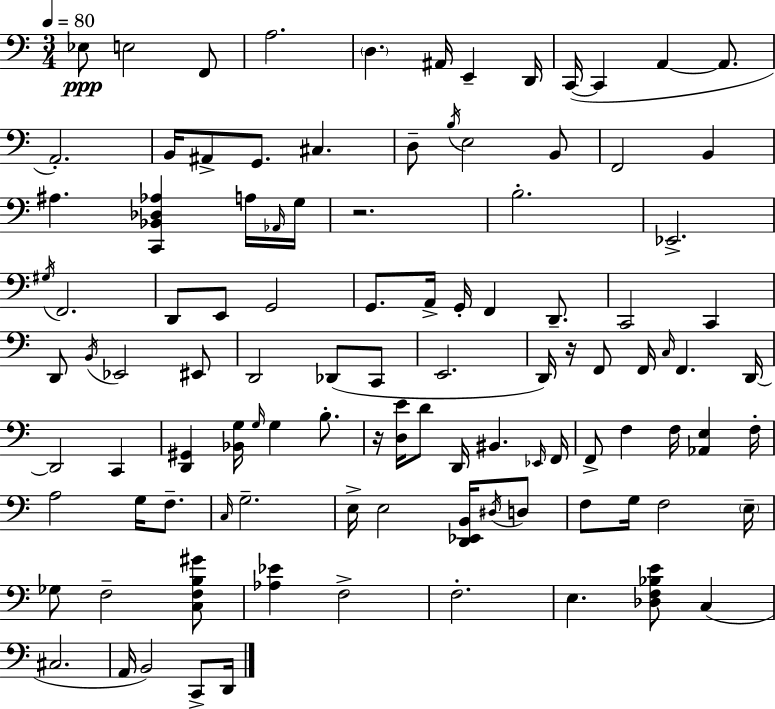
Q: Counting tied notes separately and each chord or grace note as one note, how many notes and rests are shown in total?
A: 105